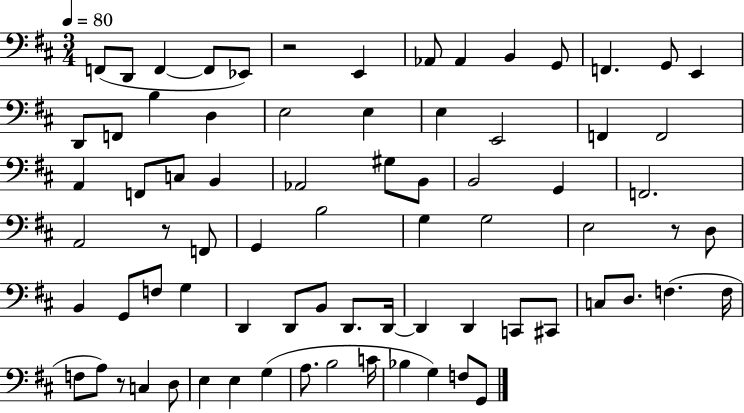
X:1
T:
M:3/4
L:1/8
Q:1/4=80
K:D clef=bass
(=F,, D,, =F,,2- =F,, _E,,) | z4 E,,2 | _A,, _A,,2 B,,2 G,, | =F,,3 G,, E,,2 |
D,, =F,, B,2 D,2 | E,4 E,2 | E,2 E,,4 | =F,,2 =F,,4 |
A,,2 =F,, =C, B,,2 | _A,,4 ^G, B,, | B,,4 G,,2 | =F,,6 |
A,,4 z =F,, | G,,2 B,4 | G,2 G,4 | E,4 z D, |
B,,2 G,, =F, G,2 | D,,2 D,, B,, D,,3/2 D,,/2- | D,,2 D,,2 =C,, ^C,, | =C, D,3/2 (=F,3 =F,/2 |
=F, A,) z =C,2 D, | E,2 E,2 (G,2 | A,3/2 B,4 =C/2 | _B,2 G,2) =F, G,, |]